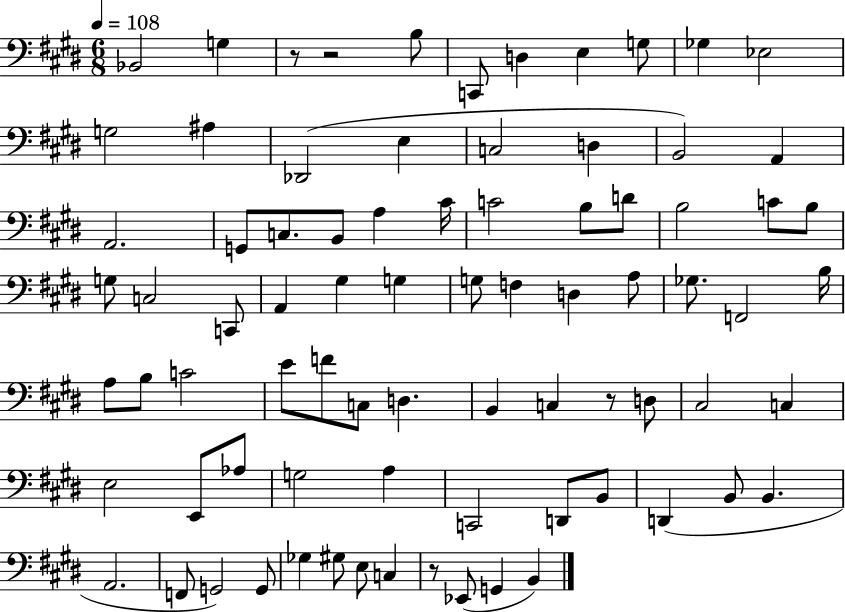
{
  \clef bass
  \numericTimeSignature
  \time 6/8
  \key e \major
  \tempo 4 = 108
  bes,2 g4 | r8 r2 b8 | c,8 d4 e4 g8 | ges4 ees2 | \break g2 ais4 | des,2( e4 | c2 d4 | b,2) a,4 | \break a,2. | g,8 c8. b,8 a4 cis'16 | c'2 b8 d'8 | b2 c'8 b8 | \break g8 c2 c,8 | a,4 gis4 g4 | g8 f4 d4 a8 | ges8. f,2 b16 | \break a8 b8 c'2 | e'8 f'8 c8 d4. | b,4 c4 r8 d8 | cis2 c4 | \break e2 e,8 aes8 | g2 a4 | c,2 d,8 b,8 | d,4( b,8 b,4. | \break a,2. | f,8 g,2) g,8 | ges4 gis8 e8 c4 | r8 ees,8( g,4 b,4) | \break \bar "|."
}